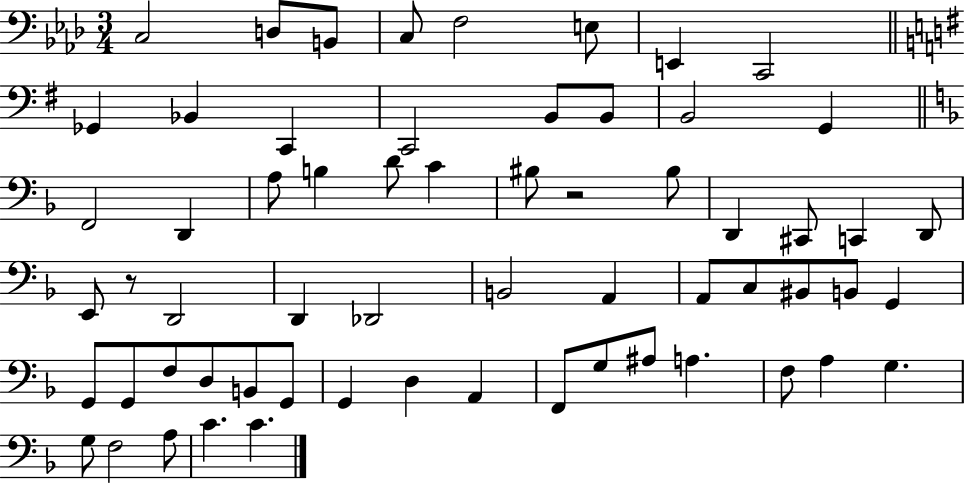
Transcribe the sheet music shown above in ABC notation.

X:1
T:
M:3/4
L:1/8
K:Ab clef=bass
C,4 =D, =B,, | C, F,4 =E, | =E,,2 C,,4 ||
K:Em clef=bass
_G,,2 _B,,2 C,,2 | C,,4 B,, B,, | B,,4 G,,2 ||
K:Dm clef=bass
F,,4 D,,2 | A, =B,2 D C2 | ^B, z4 ^B, | D,,2 ^C,, =C,,2 D,, |
E,, z D,,4 | D,,2 _D,,4 | =B,,4 A,,2 | A,, C, ^B,, =B,, G,,2 |
G,, G,, F, D, =B,, G,, | G,,2 D,2 A,,2 | F,, G, ^A, =A,3 | F, A,2 G,3 |
G, F,4 A, | C3 C3 |]